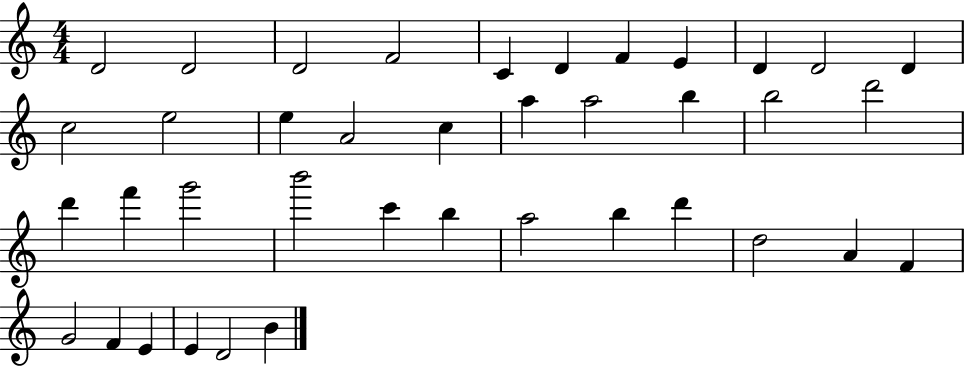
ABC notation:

X:1
T:
M:4/4
L:1/8
K:C
D4 D4 | D4 F4 | C2 D2 F2 E2 | D2 D4 D2 |
c4 e4 | e2 A4 c2 | a2 a4 b2 | b4 d'4 |
d'2 f'2 g'4 | b'4 c'2 b2 | a4 b2 d'2 | d4 A2 F2 |
G4 F2 E2 | E2 D4 B2 |]